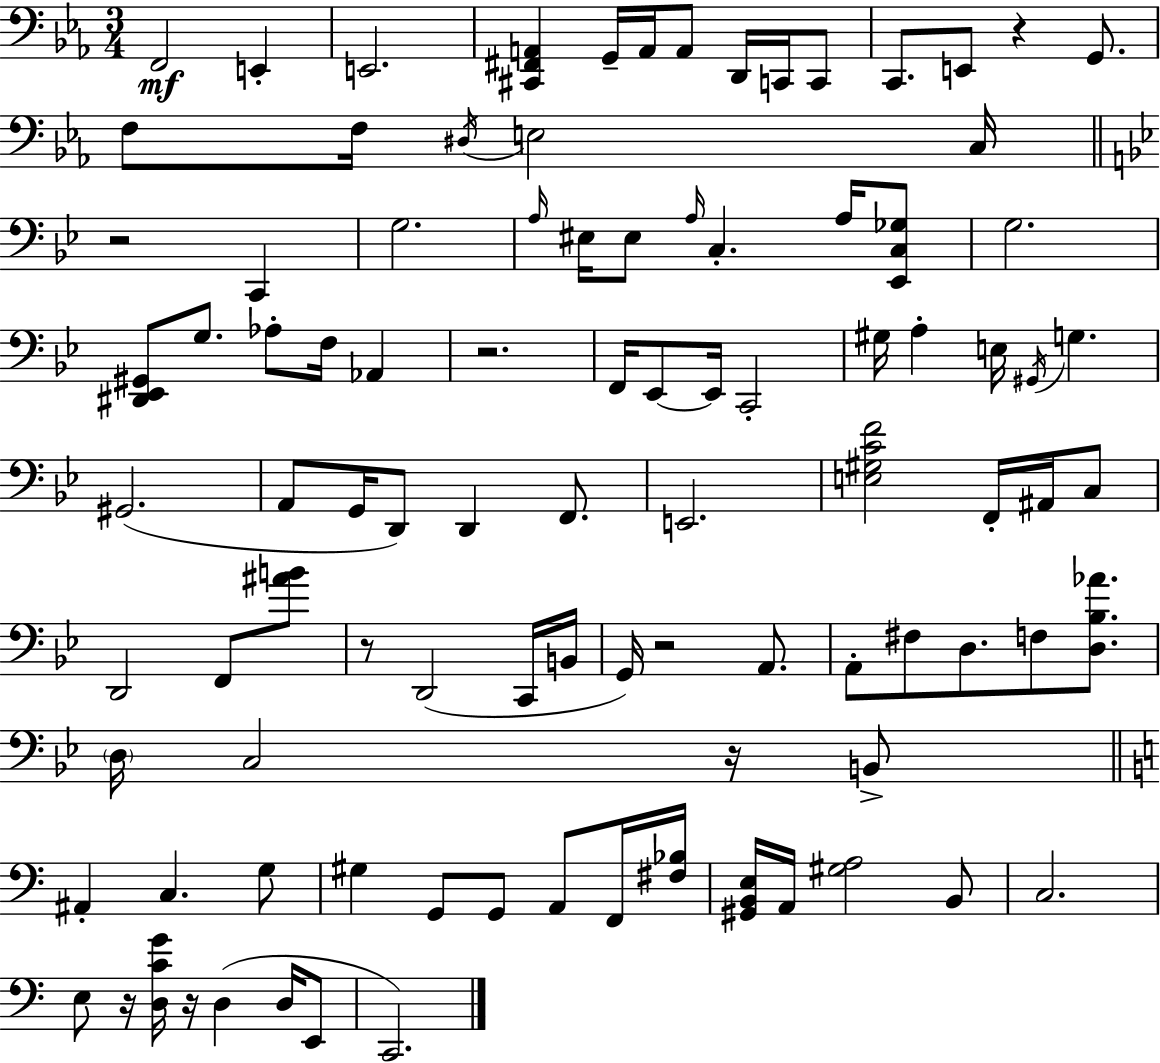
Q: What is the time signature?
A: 3/4